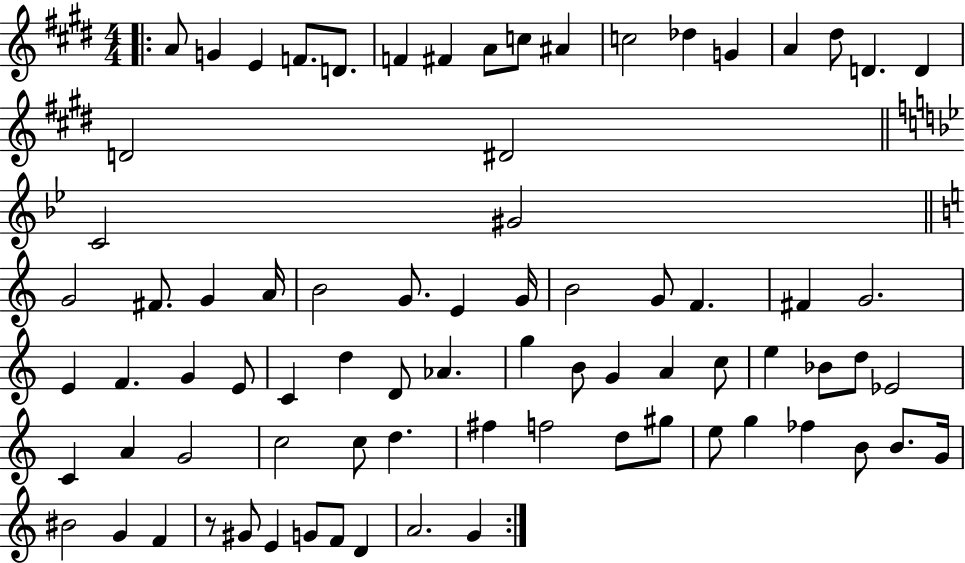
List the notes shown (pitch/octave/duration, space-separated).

A4/e G4/q E4/q F4/e. D4/e. F4/q F#4/q A4/e C5/e A#4/q C5/h Db5/q G4/q A4/q D#5/e D4/q. D4/q D4/h D#4/h C4/h G#4/h G4/h F#4/e. G4/q A4/s B4/h G4/e. E4/q G4/s B4/h G4/e F4/q. F#4/q G4/h. E4/q F4/q. G4/q E4/e C4/q D5/q D4/e Ab4/q. G5/q B4/e G4/q A4/q C5/e E5/q Bb4/e D5/e Eb4/h C4/q A4/q G4/h C5/h C5/e D5/q. F#5/q F5/h D5/e G#5/e E5/e G5/q Fb5/q B4/e B4/e. G4/s B#4/h G4/q F4/q R/e G#4/e E4/q G4/e F4/e D4/q A4/h. G4/q